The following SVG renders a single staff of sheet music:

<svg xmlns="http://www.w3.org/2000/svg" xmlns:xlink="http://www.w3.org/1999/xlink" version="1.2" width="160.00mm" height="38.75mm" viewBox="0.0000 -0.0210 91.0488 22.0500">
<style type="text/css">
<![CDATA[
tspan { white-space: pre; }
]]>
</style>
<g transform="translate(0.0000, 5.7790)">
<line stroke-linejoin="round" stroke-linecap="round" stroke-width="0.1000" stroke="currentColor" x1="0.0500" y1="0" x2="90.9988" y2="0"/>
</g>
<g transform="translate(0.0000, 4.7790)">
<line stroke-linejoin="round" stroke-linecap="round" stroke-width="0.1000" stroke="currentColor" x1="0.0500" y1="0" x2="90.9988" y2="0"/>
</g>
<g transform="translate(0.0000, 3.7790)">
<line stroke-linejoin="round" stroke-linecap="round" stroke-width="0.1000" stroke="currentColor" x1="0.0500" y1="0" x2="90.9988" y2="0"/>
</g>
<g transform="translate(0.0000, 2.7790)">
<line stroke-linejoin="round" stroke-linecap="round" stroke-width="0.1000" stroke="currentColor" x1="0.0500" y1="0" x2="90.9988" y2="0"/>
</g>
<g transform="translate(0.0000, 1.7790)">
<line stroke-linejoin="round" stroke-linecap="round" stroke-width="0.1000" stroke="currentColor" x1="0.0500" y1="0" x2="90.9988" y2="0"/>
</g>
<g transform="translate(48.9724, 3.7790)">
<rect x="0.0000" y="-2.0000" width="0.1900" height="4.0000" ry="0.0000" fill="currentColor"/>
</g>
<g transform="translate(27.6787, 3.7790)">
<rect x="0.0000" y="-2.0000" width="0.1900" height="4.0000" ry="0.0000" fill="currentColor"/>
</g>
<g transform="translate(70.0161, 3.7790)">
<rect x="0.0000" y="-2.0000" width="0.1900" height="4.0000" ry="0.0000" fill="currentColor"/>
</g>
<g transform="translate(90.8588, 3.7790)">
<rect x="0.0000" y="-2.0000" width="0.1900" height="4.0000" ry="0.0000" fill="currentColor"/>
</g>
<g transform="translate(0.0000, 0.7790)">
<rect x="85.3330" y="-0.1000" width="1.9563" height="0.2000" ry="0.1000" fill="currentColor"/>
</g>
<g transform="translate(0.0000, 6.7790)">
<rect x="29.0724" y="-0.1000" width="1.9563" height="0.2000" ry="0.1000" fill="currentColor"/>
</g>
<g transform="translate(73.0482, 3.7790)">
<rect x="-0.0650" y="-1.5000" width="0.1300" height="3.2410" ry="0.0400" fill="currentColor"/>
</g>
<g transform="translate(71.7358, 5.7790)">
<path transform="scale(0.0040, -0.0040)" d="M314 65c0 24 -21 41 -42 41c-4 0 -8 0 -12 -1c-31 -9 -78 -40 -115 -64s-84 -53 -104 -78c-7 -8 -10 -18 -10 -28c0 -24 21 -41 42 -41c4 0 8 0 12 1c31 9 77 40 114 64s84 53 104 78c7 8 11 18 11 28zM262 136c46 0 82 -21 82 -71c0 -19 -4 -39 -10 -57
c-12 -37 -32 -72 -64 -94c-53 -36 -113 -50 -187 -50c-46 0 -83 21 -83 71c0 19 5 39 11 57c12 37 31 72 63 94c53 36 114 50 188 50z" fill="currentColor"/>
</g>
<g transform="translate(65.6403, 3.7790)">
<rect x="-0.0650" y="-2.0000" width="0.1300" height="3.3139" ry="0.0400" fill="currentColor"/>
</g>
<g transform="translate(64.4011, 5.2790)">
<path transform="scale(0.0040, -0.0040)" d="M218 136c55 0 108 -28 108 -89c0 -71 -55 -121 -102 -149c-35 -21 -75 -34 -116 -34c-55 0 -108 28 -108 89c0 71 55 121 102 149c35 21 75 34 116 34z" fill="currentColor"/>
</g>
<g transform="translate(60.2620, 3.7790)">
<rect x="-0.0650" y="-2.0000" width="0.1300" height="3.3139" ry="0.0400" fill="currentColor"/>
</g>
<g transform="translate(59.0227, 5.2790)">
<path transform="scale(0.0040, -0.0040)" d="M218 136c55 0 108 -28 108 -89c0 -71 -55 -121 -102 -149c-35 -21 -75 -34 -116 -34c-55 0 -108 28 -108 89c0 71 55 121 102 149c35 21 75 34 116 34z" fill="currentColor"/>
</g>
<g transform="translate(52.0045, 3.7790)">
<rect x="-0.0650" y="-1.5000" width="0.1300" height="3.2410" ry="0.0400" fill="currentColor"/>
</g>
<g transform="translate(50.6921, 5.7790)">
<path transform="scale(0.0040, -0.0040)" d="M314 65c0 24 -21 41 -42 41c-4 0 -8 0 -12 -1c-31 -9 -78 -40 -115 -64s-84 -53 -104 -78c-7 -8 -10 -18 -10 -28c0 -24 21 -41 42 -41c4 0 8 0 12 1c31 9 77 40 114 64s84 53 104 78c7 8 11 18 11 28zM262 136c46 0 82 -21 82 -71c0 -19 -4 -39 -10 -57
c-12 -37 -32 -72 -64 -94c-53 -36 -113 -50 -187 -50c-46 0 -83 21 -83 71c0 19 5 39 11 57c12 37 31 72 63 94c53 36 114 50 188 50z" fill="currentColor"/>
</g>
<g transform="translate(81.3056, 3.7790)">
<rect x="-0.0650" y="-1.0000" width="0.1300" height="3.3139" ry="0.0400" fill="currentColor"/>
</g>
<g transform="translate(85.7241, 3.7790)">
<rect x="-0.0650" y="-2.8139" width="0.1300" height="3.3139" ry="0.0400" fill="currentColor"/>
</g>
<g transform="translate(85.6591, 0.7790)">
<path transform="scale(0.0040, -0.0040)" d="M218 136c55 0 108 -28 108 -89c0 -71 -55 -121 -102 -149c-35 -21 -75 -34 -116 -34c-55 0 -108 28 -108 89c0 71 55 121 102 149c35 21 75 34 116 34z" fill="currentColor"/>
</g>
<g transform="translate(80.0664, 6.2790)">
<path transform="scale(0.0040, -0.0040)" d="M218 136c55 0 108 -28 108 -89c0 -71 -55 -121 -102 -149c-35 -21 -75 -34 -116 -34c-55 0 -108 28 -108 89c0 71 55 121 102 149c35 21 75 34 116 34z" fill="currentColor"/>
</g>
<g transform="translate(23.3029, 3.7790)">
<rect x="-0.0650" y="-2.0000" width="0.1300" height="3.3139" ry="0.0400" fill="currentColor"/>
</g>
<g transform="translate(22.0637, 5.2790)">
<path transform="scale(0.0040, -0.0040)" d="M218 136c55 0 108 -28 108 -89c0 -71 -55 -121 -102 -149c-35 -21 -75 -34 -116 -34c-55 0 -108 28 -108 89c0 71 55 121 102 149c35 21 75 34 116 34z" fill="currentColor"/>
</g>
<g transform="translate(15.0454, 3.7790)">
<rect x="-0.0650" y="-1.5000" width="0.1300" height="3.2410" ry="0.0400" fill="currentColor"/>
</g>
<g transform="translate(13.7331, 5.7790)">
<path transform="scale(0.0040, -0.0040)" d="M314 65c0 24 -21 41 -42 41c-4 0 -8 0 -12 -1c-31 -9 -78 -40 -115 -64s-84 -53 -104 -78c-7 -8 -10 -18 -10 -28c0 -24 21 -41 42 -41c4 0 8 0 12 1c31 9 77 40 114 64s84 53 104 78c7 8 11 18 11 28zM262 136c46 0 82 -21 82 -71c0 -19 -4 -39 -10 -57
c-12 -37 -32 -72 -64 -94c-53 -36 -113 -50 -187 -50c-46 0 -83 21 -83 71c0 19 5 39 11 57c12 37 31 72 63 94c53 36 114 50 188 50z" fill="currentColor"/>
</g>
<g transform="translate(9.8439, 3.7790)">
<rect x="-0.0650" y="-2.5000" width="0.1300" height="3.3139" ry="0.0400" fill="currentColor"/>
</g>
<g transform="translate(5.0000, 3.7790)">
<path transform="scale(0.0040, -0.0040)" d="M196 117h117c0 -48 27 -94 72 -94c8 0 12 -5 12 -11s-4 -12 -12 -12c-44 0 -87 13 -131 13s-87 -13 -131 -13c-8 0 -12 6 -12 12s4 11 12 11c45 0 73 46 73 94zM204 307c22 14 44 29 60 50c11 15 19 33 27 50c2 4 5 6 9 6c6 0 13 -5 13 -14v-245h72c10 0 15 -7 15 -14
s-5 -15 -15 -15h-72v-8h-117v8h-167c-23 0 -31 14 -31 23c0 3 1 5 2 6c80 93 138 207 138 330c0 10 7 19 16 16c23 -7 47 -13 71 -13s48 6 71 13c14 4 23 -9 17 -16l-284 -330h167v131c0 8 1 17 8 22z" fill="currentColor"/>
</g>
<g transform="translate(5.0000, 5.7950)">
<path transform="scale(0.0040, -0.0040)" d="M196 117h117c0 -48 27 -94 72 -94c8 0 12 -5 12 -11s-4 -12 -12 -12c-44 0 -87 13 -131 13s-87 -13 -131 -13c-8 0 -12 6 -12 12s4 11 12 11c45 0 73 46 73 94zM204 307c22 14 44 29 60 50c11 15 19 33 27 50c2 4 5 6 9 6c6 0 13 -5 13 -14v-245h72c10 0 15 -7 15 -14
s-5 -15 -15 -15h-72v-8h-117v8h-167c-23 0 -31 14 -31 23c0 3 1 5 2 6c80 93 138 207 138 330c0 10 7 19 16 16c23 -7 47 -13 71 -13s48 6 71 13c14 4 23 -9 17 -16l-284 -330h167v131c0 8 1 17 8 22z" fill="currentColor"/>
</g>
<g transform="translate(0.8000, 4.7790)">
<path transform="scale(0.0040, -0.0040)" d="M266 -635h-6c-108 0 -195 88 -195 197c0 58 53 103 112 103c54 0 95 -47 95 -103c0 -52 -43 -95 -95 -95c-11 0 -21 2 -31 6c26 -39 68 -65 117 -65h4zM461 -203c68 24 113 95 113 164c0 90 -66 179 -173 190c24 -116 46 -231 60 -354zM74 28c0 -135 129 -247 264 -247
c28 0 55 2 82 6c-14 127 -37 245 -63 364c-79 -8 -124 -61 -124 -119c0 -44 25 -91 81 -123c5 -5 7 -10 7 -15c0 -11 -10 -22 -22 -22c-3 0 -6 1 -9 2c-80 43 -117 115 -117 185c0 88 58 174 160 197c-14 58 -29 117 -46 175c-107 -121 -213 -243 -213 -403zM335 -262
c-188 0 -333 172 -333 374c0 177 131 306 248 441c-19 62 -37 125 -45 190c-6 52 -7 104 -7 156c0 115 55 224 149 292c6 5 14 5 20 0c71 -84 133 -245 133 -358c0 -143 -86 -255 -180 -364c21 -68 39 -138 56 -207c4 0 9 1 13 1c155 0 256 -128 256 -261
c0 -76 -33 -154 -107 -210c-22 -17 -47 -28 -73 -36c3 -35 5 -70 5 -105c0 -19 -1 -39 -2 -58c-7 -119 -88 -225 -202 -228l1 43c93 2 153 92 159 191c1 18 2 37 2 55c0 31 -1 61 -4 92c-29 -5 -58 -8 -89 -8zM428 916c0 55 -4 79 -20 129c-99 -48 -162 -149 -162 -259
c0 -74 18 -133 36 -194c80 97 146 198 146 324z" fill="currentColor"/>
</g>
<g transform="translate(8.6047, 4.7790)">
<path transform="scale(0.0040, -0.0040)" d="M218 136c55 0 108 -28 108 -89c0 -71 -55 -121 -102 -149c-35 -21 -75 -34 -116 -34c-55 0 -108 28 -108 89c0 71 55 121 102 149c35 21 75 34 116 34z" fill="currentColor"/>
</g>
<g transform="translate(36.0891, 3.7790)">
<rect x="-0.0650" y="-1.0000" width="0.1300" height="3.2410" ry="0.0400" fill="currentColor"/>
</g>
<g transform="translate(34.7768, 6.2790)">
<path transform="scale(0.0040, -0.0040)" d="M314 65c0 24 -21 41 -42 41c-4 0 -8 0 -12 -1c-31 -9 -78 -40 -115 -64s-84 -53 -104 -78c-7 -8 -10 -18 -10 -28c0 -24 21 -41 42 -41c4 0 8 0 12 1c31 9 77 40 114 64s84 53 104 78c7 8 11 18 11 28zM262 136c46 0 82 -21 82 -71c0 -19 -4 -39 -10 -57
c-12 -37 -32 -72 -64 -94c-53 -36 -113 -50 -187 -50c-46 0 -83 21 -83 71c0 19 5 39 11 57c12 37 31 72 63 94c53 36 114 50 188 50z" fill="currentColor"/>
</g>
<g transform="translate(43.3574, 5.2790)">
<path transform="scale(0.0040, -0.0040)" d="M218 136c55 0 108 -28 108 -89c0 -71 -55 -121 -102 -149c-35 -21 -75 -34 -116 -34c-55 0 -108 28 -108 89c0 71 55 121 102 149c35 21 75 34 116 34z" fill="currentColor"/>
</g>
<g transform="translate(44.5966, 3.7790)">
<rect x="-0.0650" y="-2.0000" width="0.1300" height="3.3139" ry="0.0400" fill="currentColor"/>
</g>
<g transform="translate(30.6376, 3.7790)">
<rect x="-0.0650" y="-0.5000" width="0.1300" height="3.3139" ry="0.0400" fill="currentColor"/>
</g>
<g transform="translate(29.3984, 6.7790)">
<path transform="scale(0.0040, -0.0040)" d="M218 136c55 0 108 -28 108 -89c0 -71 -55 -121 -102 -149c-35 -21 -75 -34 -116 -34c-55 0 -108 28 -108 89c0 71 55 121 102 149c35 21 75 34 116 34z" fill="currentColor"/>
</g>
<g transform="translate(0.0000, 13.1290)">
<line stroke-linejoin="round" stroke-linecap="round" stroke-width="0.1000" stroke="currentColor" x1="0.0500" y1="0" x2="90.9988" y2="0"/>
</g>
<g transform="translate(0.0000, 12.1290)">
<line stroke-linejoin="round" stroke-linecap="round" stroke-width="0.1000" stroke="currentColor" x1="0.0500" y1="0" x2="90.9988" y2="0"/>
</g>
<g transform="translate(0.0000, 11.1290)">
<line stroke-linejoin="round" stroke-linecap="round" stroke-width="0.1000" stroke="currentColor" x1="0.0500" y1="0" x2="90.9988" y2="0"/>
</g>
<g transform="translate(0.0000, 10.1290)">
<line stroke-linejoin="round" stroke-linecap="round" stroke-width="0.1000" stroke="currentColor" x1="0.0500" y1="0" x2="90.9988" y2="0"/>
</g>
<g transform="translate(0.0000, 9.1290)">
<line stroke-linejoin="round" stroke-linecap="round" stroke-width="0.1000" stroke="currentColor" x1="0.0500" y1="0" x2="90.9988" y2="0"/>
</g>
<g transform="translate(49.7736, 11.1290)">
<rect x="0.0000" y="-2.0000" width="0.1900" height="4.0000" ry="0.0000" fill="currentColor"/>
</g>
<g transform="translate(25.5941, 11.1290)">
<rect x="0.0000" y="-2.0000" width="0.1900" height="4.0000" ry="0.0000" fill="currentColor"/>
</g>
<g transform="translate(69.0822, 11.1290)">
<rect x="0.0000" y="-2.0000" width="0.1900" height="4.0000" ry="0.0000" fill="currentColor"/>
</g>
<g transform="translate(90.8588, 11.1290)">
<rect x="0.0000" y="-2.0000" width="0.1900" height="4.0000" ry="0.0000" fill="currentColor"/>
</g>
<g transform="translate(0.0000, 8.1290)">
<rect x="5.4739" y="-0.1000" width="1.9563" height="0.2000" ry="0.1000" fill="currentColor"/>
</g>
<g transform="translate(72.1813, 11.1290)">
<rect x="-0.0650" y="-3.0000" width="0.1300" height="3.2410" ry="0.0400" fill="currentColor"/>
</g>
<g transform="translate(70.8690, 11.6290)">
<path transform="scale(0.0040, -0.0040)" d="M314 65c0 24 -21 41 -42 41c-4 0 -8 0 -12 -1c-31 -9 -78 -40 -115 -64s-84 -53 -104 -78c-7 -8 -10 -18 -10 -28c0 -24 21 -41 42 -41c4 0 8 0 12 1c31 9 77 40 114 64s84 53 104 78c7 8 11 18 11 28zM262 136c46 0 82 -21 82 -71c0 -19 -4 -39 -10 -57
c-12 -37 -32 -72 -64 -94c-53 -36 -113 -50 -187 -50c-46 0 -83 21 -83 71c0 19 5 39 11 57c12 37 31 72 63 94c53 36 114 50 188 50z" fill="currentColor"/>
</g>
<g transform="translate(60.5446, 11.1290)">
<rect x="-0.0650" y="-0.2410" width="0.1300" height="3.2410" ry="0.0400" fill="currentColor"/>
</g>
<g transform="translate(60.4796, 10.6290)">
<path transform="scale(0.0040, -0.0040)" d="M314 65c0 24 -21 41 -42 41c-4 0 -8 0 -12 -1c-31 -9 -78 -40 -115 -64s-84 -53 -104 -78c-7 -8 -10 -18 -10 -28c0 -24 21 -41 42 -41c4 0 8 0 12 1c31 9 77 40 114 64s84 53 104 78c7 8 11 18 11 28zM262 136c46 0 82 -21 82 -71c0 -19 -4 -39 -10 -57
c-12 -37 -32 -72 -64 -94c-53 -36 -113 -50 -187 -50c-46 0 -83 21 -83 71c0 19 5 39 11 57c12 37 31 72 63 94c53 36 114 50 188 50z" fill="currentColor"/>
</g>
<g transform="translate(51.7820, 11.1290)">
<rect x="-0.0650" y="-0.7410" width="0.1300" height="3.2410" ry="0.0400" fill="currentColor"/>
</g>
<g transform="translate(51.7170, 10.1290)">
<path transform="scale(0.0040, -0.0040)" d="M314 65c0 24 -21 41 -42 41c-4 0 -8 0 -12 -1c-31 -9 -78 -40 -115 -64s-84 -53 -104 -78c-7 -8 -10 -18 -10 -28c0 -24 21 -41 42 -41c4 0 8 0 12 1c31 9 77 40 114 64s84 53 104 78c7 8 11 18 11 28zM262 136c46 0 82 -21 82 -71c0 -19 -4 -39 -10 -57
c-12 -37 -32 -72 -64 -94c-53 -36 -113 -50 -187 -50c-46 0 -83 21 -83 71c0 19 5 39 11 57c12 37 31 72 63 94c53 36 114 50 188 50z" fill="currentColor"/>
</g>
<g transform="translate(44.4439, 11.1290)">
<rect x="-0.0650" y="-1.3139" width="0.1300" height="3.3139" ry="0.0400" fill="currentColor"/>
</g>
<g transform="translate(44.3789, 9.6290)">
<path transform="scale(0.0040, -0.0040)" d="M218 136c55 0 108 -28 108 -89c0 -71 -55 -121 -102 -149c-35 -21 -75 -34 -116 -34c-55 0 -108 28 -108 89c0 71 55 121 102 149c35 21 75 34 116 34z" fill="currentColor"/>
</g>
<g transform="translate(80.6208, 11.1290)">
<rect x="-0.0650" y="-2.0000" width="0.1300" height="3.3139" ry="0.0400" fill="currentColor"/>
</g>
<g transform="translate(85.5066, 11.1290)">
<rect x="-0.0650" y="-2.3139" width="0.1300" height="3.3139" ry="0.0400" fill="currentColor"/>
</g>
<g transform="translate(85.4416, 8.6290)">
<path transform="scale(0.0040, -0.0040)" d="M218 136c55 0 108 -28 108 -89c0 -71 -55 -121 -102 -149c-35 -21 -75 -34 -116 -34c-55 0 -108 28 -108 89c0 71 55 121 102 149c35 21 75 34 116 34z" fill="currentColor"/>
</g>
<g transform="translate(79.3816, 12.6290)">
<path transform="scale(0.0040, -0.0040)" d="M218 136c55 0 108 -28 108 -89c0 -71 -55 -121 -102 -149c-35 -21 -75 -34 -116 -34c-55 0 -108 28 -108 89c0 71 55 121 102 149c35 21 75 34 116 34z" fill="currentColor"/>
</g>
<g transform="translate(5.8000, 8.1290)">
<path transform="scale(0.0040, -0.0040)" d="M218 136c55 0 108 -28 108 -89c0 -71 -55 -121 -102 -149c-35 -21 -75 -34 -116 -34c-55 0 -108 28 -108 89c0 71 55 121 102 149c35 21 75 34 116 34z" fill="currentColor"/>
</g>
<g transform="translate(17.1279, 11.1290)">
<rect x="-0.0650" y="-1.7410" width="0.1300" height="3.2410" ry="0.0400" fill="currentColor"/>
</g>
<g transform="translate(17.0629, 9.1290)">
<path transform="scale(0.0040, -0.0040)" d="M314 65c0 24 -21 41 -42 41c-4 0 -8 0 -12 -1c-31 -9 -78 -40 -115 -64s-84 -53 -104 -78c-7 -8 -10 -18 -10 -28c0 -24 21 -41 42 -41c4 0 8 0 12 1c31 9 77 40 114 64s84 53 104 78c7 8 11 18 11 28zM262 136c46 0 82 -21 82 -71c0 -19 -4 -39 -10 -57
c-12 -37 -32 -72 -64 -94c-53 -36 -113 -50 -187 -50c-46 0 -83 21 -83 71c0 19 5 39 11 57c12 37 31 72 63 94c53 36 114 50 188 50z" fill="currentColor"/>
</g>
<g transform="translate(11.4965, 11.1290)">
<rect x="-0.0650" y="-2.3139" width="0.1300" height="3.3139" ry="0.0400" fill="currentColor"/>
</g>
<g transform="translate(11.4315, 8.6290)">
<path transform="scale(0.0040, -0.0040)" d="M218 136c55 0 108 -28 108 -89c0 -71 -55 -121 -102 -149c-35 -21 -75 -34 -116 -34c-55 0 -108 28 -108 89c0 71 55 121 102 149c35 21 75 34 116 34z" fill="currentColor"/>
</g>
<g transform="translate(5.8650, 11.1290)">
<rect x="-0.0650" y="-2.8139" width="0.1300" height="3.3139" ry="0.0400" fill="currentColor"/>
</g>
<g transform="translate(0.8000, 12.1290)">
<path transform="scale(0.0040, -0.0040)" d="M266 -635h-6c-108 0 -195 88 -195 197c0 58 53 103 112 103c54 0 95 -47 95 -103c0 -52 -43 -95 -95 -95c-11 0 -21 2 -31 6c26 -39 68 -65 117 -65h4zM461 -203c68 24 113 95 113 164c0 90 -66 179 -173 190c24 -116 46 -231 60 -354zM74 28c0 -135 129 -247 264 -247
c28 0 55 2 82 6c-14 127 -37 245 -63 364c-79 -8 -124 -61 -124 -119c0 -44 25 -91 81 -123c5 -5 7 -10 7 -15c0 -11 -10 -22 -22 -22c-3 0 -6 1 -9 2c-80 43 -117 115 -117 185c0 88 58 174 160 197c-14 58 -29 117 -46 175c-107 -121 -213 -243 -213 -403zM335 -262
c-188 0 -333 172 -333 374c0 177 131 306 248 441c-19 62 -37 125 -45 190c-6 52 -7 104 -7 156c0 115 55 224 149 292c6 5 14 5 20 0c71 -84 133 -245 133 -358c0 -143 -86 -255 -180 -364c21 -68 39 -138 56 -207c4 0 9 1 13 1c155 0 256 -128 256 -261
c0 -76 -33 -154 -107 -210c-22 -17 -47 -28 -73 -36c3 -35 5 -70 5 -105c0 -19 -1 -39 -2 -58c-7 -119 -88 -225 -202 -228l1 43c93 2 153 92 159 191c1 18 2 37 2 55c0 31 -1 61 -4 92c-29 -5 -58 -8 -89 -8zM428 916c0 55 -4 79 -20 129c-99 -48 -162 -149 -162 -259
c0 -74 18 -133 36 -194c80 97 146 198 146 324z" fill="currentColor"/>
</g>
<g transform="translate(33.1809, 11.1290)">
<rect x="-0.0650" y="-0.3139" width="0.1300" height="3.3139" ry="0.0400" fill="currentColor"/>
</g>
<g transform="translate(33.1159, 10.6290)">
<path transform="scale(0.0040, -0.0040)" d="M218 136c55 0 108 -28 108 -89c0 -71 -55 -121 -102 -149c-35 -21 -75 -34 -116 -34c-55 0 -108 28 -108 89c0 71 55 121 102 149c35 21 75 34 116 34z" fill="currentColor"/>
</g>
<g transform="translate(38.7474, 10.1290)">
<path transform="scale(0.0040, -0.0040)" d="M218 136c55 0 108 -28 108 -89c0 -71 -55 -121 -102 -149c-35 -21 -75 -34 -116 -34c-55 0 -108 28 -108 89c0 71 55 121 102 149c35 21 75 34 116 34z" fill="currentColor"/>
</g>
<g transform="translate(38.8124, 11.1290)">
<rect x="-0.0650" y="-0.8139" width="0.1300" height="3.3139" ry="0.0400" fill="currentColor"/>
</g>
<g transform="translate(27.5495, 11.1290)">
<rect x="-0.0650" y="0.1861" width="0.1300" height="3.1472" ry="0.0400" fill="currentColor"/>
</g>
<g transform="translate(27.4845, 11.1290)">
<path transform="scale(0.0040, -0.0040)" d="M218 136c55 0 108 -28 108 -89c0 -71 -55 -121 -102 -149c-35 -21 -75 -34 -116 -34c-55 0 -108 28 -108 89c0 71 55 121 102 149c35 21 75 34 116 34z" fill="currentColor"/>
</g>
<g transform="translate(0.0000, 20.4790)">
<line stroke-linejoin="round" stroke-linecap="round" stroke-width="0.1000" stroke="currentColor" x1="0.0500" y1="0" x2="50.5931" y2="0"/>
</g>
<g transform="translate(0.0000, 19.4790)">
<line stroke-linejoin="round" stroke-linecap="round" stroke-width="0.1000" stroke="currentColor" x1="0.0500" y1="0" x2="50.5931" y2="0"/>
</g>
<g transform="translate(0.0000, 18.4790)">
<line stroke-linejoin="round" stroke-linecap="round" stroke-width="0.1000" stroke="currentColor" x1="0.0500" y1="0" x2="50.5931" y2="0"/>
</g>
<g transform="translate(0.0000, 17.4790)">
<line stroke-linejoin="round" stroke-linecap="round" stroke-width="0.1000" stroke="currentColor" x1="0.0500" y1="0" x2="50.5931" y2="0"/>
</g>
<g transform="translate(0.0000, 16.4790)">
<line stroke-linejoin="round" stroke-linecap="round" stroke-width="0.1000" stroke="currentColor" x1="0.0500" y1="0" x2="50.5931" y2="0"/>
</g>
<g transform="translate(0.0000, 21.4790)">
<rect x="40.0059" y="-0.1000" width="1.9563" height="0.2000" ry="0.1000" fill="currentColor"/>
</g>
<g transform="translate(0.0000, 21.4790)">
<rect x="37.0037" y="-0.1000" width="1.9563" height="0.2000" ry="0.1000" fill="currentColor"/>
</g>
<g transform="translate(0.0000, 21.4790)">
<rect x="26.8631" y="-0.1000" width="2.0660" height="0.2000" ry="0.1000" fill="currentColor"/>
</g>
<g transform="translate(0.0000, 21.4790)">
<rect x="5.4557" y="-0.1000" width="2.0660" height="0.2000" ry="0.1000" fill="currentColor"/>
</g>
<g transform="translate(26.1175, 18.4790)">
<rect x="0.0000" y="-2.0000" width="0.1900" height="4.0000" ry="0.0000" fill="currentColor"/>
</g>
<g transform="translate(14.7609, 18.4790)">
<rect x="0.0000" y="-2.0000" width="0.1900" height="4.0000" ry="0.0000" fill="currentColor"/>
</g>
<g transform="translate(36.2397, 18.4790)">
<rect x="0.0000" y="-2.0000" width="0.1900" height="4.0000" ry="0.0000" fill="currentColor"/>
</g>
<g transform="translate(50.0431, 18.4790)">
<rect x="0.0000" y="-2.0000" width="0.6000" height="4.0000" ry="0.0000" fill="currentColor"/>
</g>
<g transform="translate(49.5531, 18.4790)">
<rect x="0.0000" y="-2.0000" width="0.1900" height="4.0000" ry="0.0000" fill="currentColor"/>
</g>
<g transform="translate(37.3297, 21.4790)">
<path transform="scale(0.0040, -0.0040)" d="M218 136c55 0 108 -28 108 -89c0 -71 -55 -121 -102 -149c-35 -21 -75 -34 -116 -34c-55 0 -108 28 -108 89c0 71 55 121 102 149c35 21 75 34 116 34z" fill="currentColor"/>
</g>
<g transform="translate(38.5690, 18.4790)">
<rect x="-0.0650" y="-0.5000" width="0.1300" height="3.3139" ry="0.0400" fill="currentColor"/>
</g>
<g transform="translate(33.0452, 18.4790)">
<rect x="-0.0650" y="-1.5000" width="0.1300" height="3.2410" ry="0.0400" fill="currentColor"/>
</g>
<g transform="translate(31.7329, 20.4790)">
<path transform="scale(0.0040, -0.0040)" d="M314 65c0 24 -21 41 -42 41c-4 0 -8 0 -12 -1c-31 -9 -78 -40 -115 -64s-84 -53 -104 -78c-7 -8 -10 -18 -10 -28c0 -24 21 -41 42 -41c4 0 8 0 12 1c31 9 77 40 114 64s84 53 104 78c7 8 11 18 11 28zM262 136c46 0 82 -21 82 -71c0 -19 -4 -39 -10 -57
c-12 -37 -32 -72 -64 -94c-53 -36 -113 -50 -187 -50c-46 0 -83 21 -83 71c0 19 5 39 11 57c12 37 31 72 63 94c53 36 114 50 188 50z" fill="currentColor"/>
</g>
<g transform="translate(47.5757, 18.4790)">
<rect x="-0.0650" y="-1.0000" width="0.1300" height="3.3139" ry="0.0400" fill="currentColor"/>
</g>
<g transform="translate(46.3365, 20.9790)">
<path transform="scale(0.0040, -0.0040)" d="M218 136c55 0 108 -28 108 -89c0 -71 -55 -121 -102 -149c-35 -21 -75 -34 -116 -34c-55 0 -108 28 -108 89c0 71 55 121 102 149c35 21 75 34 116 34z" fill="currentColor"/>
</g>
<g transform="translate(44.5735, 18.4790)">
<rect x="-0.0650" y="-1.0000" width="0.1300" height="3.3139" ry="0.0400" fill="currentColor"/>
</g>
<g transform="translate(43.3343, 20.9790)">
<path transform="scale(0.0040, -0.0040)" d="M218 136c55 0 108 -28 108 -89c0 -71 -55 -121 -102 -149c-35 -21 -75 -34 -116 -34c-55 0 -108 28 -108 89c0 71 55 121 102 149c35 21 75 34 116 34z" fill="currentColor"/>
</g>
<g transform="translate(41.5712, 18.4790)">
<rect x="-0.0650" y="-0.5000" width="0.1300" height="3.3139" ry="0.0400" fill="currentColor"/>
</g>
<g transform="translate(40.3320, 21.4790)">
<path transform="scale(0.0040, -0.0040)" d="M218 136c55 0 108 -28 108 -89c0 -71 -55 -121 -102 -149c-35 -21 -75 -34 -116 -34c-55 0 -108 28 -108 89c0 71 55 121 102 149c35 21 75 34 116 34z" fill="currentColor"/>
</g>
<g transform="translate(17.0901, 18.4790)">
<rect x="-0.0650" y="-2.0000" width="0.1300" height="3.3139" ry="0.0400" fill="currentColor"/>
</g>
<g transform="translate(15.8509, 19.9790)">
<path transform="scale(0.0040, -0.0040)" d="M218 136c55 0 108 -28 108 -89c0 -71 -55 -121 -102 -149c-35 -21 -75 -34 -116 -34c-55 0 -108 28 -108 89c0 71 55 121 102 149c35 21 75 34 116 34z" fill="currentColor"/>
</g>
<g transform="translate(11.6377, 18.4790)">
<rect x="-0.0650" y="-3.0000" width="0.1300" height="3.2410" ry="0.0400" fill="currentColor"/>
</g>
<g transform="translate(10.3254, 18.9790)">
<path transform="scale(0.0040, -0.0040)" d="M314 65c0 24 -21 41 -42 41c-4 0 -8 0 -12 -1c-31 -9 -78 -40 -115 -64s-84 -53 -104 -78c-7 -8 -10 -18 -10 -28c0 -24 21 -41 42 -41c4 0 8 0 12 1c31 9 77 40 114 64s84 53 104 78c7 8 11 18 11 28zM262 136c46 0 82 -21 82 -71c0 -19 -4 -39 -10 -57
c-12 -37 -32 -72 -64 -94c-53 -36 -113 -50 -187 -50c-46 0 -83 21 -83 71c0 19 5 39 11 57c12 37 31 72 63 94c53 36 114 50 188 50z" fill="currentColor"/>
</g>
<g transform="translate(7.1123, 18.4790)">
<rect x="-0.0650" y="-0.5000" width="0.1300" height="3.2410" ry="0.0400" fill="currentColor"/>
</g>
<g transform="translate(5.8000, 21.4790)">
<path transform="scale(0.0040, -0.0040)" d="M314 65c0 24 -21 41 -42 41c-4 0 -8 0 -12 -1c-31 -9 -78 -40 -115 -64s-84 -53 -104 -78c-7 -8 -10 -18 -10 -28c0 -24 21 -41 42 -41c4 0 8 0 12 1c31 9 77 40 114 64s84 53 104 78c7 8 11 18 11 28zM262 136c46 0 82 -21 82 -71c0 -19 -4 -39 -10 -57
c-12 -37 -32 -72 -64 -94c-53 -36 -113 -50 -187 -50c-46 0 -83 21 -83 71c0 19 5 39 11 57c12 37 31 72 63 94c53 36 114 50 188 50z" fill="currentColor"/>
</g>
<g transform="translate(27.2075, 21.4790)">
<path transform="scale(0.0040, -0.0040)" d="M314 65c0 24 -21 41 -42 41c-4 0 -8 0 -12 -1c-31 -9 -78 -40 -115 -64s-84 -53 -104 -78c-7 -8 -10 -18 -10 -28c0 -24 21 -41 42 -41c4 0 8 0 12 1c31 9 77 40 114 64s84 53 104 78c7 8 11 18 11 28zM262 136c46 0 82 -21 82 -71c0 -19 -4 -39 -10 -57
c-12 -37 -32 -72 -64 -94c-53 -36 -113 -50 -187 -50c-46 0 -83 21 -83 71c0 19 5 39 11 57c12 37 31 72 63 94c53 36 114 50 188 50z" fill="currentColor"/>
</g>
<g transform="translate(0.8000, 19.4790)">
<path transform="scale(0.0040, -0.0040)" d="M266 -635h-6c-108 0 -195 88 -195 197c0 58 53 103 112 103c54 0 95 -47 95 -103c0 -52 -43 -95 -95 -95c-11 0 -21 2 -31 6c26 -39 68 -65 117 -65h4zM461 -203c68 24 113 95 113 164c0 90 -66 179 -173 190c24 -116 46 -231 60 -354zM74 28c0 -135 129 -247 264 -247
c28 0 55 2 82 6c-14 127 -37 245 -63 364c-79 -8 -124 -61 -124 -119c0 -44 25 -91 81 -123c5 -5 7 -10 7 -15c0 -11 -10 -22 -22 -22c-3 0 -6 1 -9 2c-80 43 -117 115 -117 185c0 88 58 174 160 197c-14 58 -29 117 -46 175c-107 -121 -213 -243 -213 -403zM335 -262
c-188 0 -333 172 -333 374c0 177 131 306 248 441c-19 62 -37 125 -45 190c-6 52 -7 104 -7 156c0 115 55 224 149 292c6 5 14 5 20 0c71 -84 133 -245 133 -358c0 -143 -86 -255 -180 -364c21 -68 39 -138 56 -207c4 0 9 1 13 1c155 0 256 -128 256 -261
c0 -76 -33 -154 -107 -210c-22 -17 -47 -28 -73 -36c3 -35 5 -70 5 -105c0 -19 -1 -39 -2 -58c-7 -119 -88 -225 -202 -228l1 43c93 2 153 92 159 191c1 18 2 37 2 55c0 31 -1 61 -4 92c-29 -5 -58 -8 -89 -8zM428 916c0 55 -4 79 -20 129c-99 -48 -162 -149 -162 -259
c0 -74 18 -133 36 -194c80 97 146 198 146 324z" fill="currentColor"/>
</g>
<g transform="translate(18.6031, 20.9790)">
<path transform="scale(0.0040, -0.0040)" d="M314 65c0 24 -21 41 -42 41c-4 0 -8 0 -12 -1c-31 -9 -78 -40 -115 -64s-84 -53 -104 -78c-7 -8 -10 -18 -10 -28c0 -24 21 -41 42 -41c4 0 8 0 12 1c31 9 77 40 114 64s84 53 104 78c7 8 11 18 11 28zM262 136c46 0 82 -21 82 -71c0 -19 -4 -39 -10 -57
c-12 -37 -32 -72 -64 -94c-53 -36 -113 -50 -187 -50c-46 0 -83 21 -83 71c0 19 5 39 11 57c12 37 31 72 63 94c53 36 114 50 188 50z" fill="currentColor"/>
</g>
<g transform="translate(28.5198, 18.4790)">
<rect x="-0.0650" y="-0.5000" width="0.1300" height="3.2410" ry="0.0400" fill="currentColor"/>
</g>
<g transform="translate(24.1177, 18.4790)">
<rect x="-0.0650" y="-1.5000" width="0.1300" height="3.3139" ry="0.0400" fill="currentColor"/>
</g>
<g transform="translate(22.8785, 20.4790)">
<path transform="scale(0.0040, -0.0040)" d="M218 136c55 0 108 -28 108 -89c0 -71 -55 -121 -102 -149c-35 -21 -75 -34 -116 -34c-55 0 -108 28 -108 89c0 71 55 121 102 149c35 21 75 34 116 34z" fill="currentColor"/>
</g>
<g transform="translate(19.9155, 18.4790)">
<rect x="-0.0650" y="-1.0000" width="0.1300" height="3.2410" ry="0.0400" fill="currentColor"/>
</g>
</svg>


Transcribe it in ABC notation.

X:1
T:
M:4/4
L:1/8
K:C
G2 E4 F2 | C2 D4 F2 | E4 F2 F2 | E4 D2 a2 |
a2 g2 f4 | B2 c2 d2 e2 | d4 c4 | A4 F2 g2 |
C4 A4 | F2 D4 E2 | C4 E4 | C2 C2 D2 D2 |]